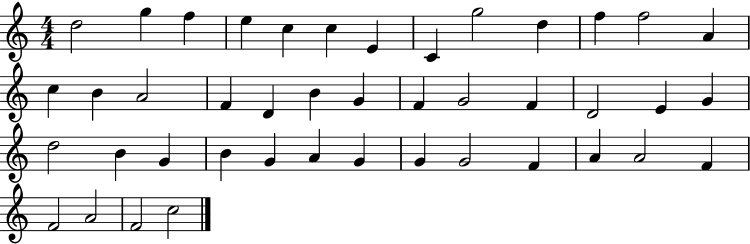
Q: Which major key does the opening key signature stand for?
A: C major